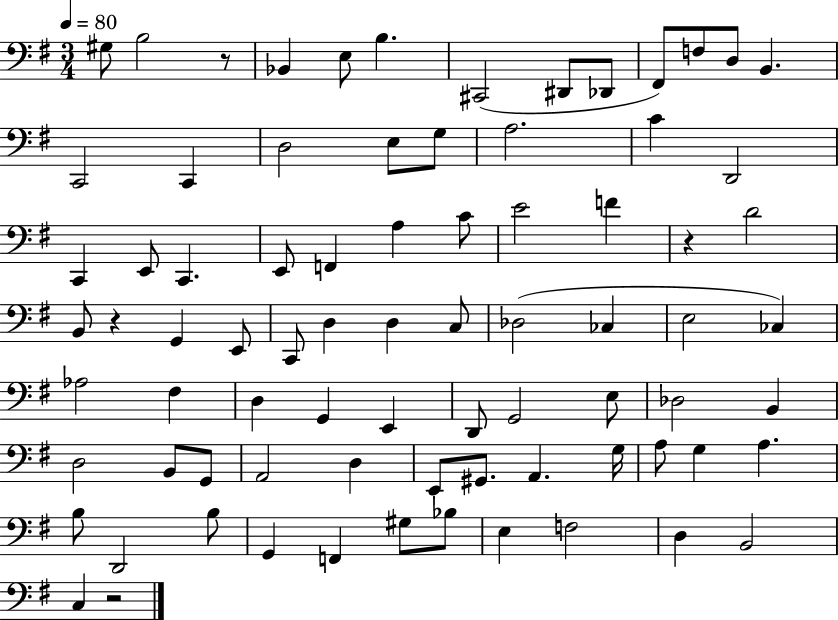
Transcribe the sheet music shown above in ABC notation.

X:1
T:
M:3/4
L:1/8
Q:1/4=80
K:G clef=bass
^G, B,4 z | _B,,2 E, =B,3 | (^C,,4 ^D,, _D,, | F,,) =F, D, B,,3 |
C,,4 C,,2 | D,4 E, G, | A,6 | C2 D,,4 |
C,,2 E,, C,,3 | E,, =F,,2 A,2 C | E4 =F2 | z2 D4 |
B,, z2 G,,2 E,, | C,, D,2 D,2 C, | (_D,4 _C,2 | E,4 _C,2) |
_A,4 F,2 | D,2 G,,2 E,,2 | D,, G,,4 E, | _D,4 B,,2 |
D,4 B,, G,, | A,,4 D,2 | E,, ^G,,3/2 A,,3 =G,/2 | A, G,2 A,3 |
B, D,,4 B, | G,,2 =F,,2 ^G, _B, | E,2 =F,4 | D,2 B,,4 |
C,2 z4 |]